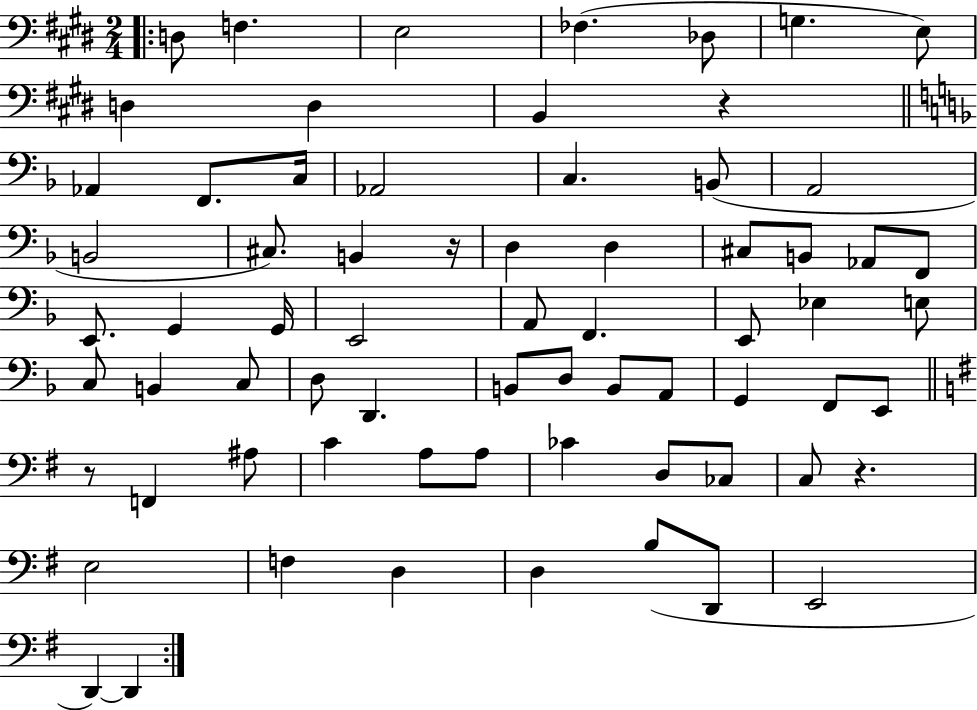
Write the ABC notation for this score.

X:1
T:
M:2/4
L:1/8
K:E clef=bass
|: =D, =F,3 | E,4 | (_F,3 _D, | =G,3 E,) |
=D,2 =D,2 | B,,2 z2 ||
K:Dm clef=bass
_A,,2 F,,3/2 C,/2 | _A,,4 | C,3 (=B,, | A,,4 |
=B,,4 | ^C,3/2) =B,,2 z/2 | D,2 D,2 | ^C, =B,, _A,, F,, |
E,,3/2 G,,2 G,,/2 | E,,4 | A,, F,,3 | E,, _E,2 =E, |
C, =B,,2 C, | D, D,,3 | =B,, D, =B,, A,, | G,,2 F,, E,, ||
K:Em clef=bass
z =F,,2 ^A, | C2 A, A, | _C2 D, _C, | C, z3 |
E,4 | =F,2 D,2 | D,2 (B, D,, | E,,4 |
D,,2-) D,,2 :|